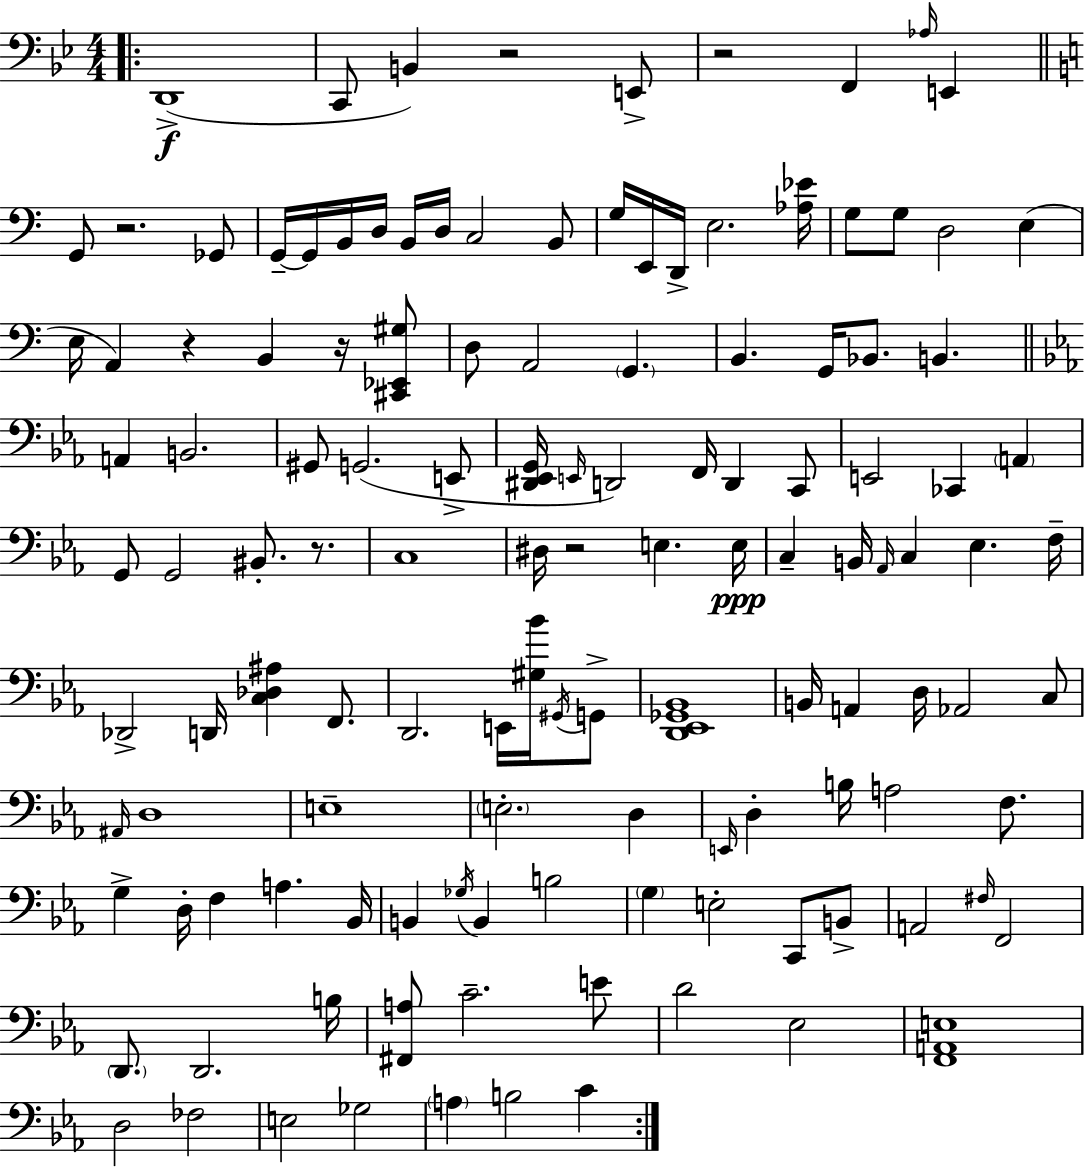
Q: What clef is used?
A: bass